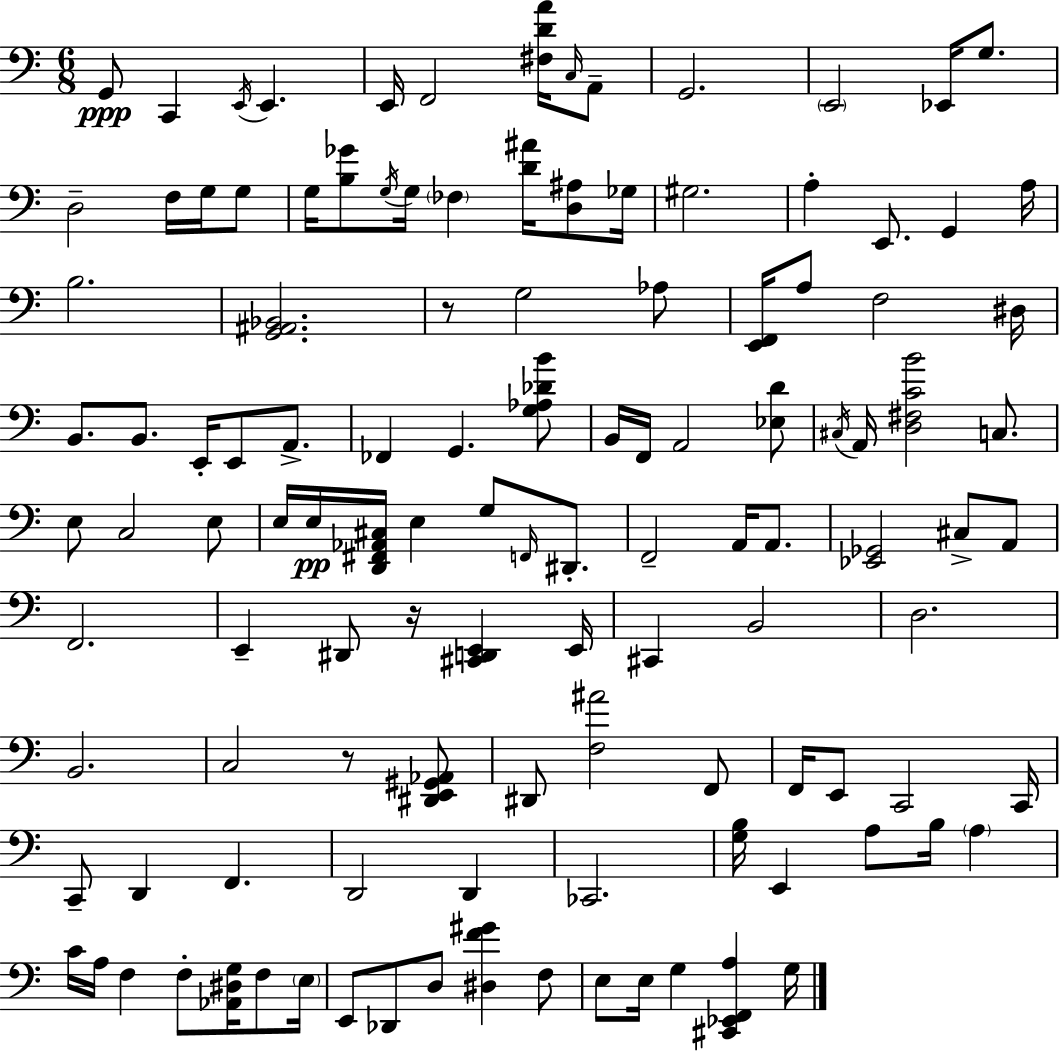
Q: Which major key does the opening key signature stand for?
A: C major